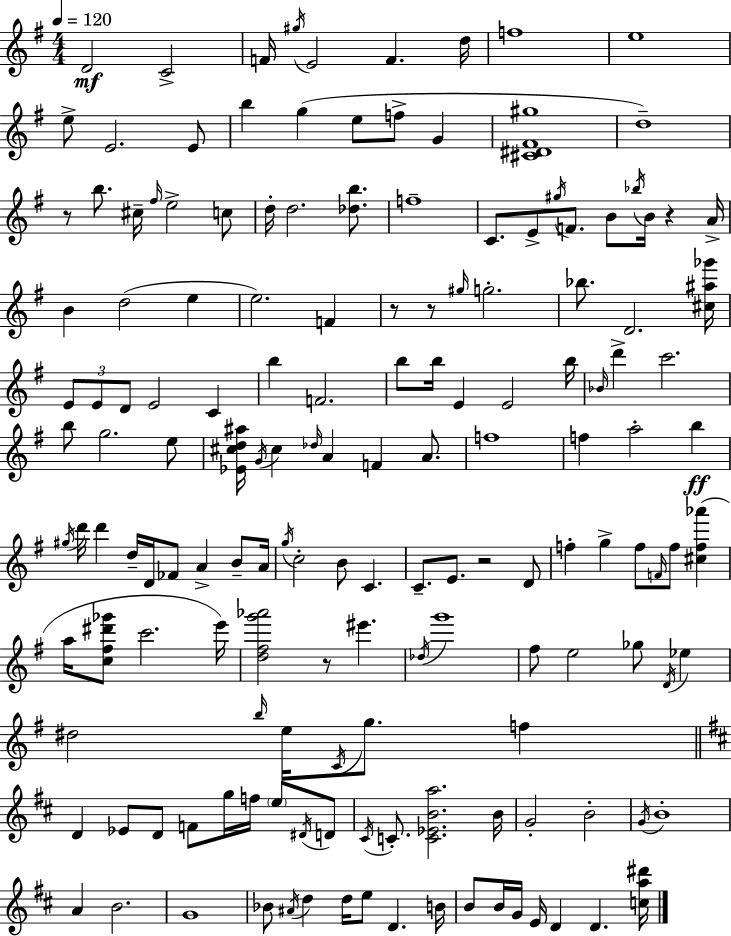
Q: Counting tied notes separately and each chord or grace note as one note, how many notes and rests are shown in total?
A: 156